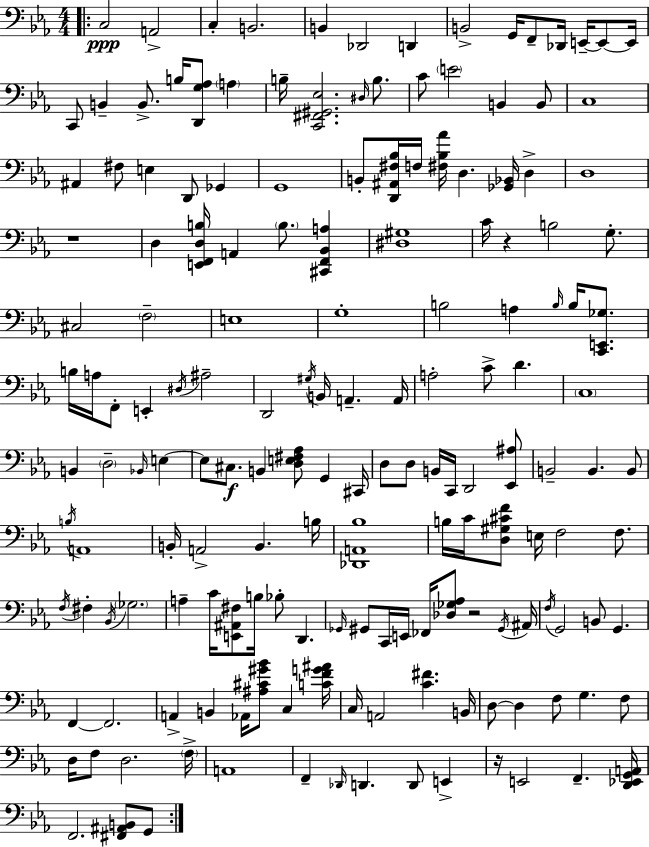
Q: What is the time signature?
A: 4/4